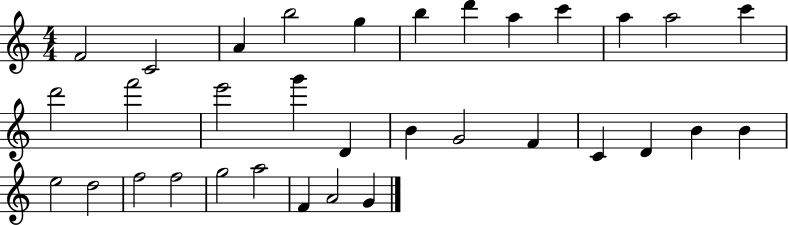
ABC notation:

X:1
T:
M:4/4
L:1/8
K:C
F4 C4 | A2 b4 g2 | b2 d'2 a2 c'2 | a2 a4 c'2 |
d'4 f'4 | e'4 g'2 D2 | B2 G4 F2 | C2 D2 B2 B2 |
e4 d4 | f4 f4 | g4 a4 | F2 A4 G2 |]